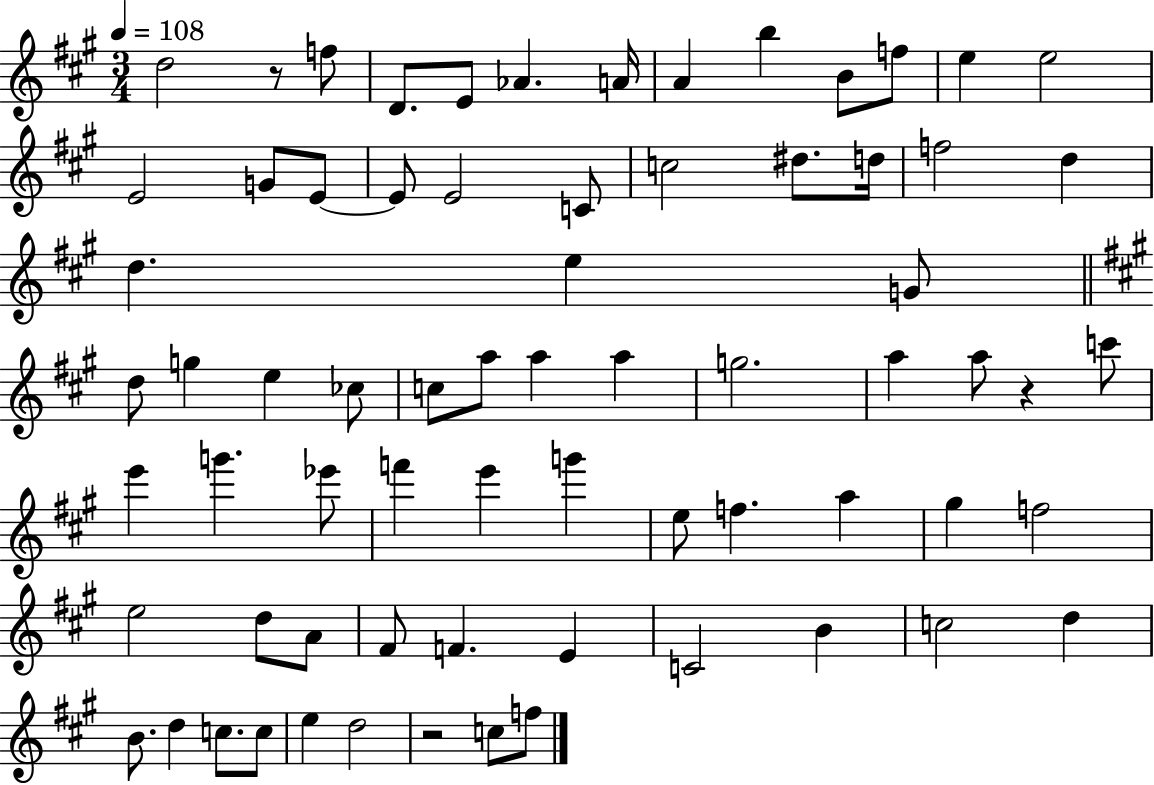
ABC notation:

X:1
T:
M:3/4
L:1/8
Q:1/4=108
K:A
d4 z =f | D3/2 E _A3 =A/2 | A2 b2 B =f | e2 e4 |
E4 =G E- | E E4 =C | =c4 ^d3/2 =d/2 | =f4 d2 |
d3 e2 =G ||
K:A
d =g2 e2 _c | =c a a2 a2 | =g6 | a2 a z2 =c' |
e'2 =g'3 _e' | =f'2 e'2 =g'2 | e =f3 a2 | g2 =f4 |
e4 d A | F =F3 E2 | =C4 B2 | =c4 d2 |
B3/2 d2 =c3/2 =c | e2 d4 | z4 =c =f |]